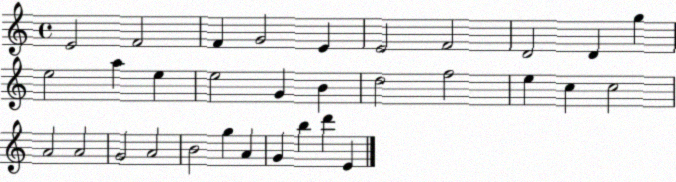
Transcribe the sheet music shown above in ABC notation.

X:1
T:
M:C
L:1/8
K:C
E4 F4 | F2 G4 E2 | E4 F4 | D4 D2 g2 |
e4 a2 e2 | e4 G2 B2 | d4 f4 | e2 c2 c4 |
A4 A4 | G4 A4 | B4 g2 A2 | G2 b2 d'2 E2 |]